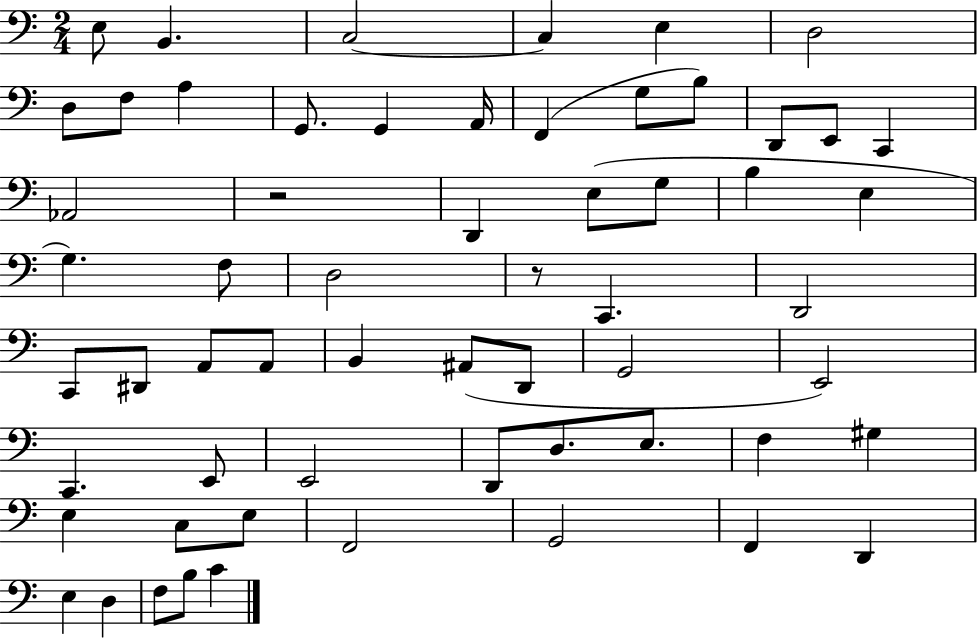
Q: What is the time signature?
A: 2/4